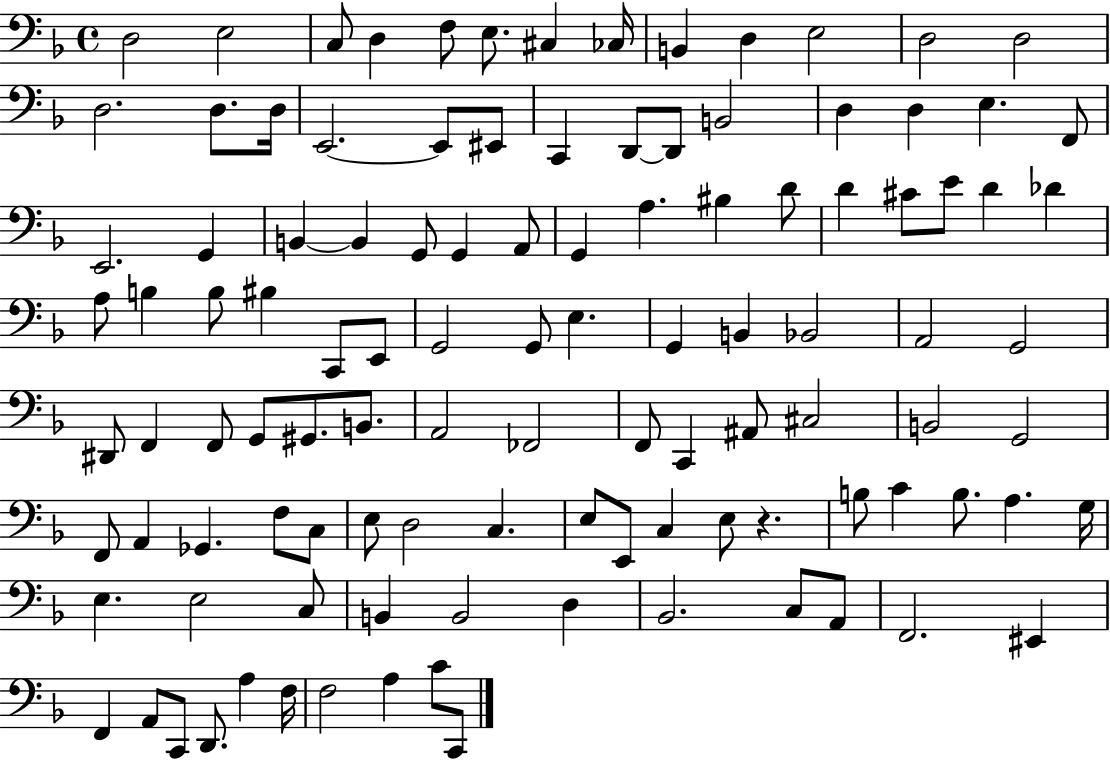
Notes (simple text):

D3/h E3/h C3/e D3/q F3/e E3/e. C#3/q Cb3/s B2/q D3/q E3/h D3/h D3/h D3/h. D3/e. D3/s E2/h. E2/e E#2/e C2/q D2/e D2/e B2/h D3/q D3/q E3/q. F2/e E2/h. G2/q B2/q B2/q G2/e G2/q A2/e G2/q A3/q. B#3/q D4/e D4/q C#4/e E4/e D4/q Db4/q A3/e B3/q B3/e B#3/q C2/e E2/e G2/h G2/e E3/q. G2/q B2/q Bb2/h A2/h G2/h D#2/e F2/q F2/e G2/e G#2/e. B2/e. A2/h Fb2/h F2/e C2/q A#2/e C#3/h B2/h G2/h F2/e A2/q Gb2/q. F3/e C3/e E3/e D3/h C3/q. E3/e E2/e C3/q E3/e R/q. B3/e C4/q B3/e. A3/q. G3/s E3/q. E3/h C3/e B2/q B2/h D3/q Bb2/h. C3/e A2/e F2/h. E#2/q F2/q A2/e C2/e D2/e. A3/q F3/s F3/h A3/q C4/e C2/e